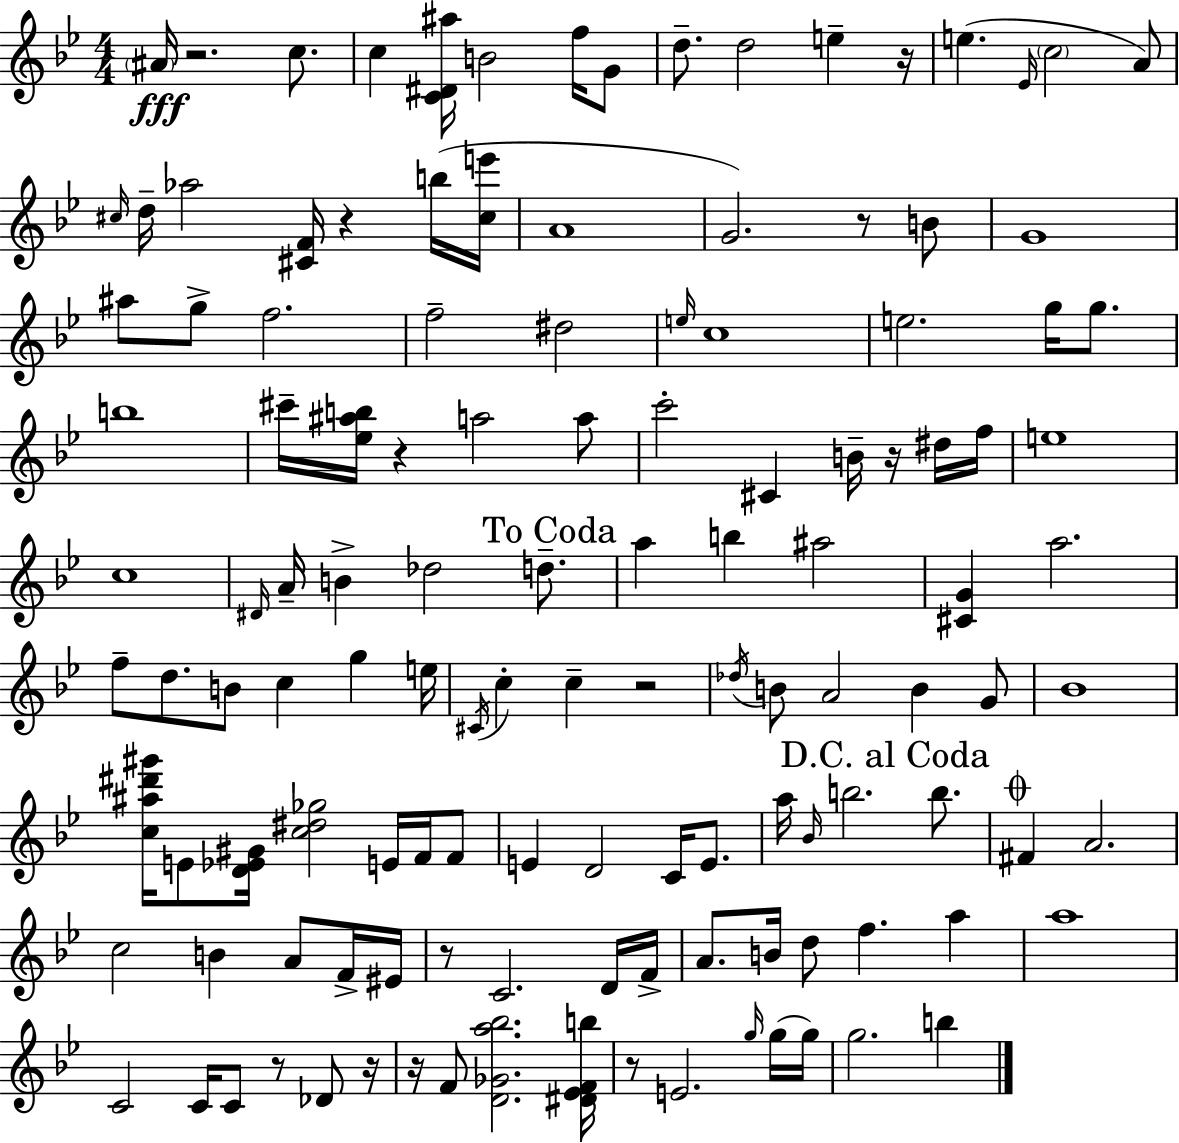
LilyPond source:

{
  \clef treble
  \numericTimeSignature
  \time 4/4
  \key bes \major
  \parenthesize ais'16\fff r2. c''8. | c''4 <c' dis' ais''>16 b'2 f''16 g'8 | d''8.-- d''2 e''4-- r16 | e''4.( \grace { ees'16 } \parenthesize c''2 a'8) | \break \grace { cis''16 } d''16-- aes''2 <cis' f'>16 r4 b''16( <cis'' e'''>16 | a'1 | g'2.) r8 b'8 | g'1 | \break ais''8 g''8-> f''2. | f''2-- dis''2 | \grace { e''16 } c''1 | e''2. g''16 g''8. | \break b''1 | cis'''16-- <ees'' ais'' b''>16 r4 a''2 a''8 | c'''2-. cis'4 b'16-- r16 dis''16 f''16 | e''1 | \break c''1 | \grace { dis'16 } a'16-- b'4-> des''2 d''8.-- | \once \override Score.RehearsalMark.break-visibility = #begin-of-line-invisible \once \override Score.RehearsalMark.self-alignment-X = #RIGHT \mark "To Coda" a''4 b''4 ais''2 | <cis' g'>4 a''2. | \break f''8-- d''8. b'8 c''4 g''4 e''16 | \acciaccatura { cis'16 } c''4-. c''4-- r2 | \acciaccatura { des''16 } b'8 a'2 b'4 g'8 | bes'1 | \break <c'' ais'' dis''' gis'''>16 e'8 <d' ees' gis'>16 <c'' dis'' ges''>2 e'16 f'16 f'8 | e'4 d'2 c'16 e'8. | a''16 \grace { bes'16 } b''2. b''8. | \once \override Score.RehearsalMark.break-visibility = #begin-of-line-invisible \once \override Score.RehearsalMark.self-alignment-X = #RIGHT \mark "D.C. al Coda" <>^\markup { \musicglyph "scripts.coda" } fis'4 a'2. | \break c''2 b'4 a'8 f'16-> eis'16 | r8 c'2. d'16 f'16-> | a'8. b'16 d''8 f''4. a''4 | a''1 | \break c'2 c'16 c'8 r8 des'8 r16 | r16 f'8 <d' ges' a'' bes''>2. <dis' ees' f' b''>16 | r8 e'2. \grace { g''16 }( g''16 g''16) | g''2. b''4 | \break \bar "|."
}